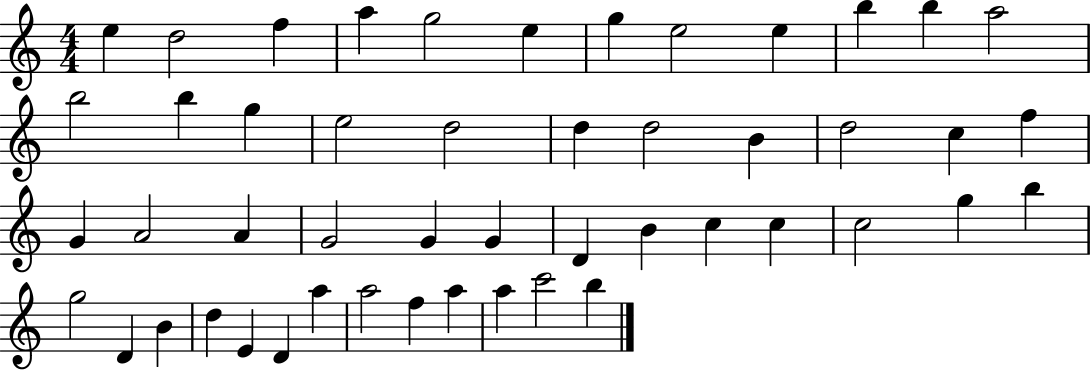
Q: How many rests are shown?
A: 0